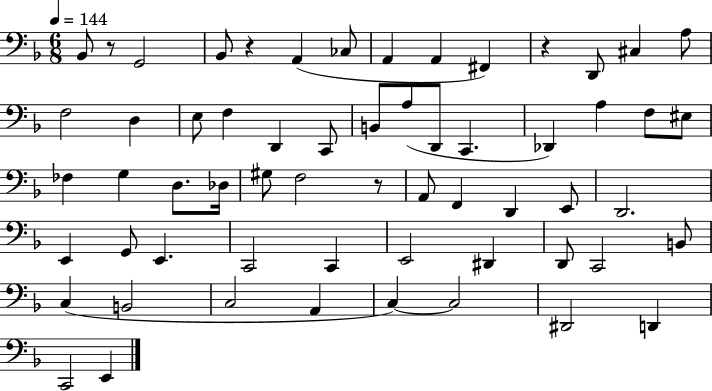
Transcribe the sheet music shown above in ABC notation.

X:1
T:
M:6/8
L:1/8
Q:1/4=144
K:F clef=bass
B,, z G,,4 | B,, z2 (A,,2 _C, | A,,2 A,,2 ^F,,2) | z2 D,, ^C,2 A, |
F,4 D,2 | E, F,2 D,,2 C,, | =B,, (A, D,, C,,3 | _D,,2) A,2 F, ^E, |
_F,2 G,2 D,3/2 _D,/2 | ^G, F,4 z | A,, F,,2 D,,2 E,, | D,,6 |
E,,2 G,, E,,3 | C,,4 C,,2 | E,,4 ^D,,2 | D,, C,,4 =B,, |
(C,2 =B,,4 | C,4 A,,2 | C,2-) C,4 | ^D,,4 =D,,2 |
C,,4 E,,2 |]